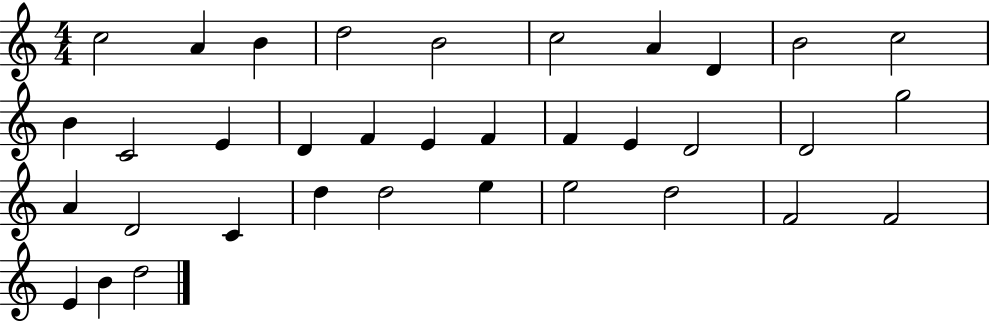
X:1
T:
M:4/4
L:1/8
K:C
c4 A2 B2 | d4 B4 | c4 A2 D2 | B4 c4 |
B2 C4 E2 | D2 F2 E2 F2 | F2 E2 D4 | D4 g4 |
A2 D4 C2 | d2 d4 e2 | e4 d4 | F4 F4 |
E2 B2 d4 |]